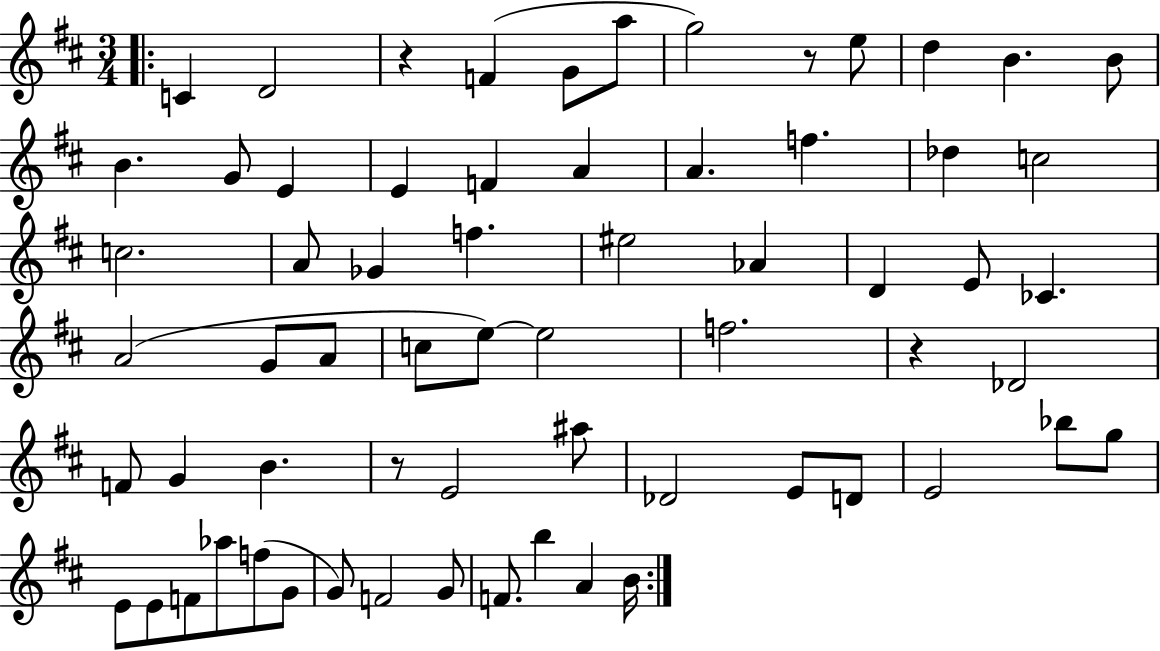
{
  \clef treble
  \numericTimeSignature
  \time 3/4
  \key d \major
  \repeat volta 2 { \bar ".|:" c'4 d'2 | r4 f'4( g'8 a''8 | g''2) r8 e''8 | d''4 b'4. b'8 | \break b'4. g'8 e'4 | e'4 f'4 a'4 | a'4. f''4. | des''4 c''2 | \break c''2. | a'8 ges'4 f''4. | eis''2 aes'4 | d'4 e'8 ces'4. | \break a'2( g'8 a'8 | c''8 e''8~) e''2 | f''2. | r4 des'2 | \break f'8 g'4 b'4. | r8 e'2 ais''8 | des'2 e'8 d'8 | e'2 bes''8 g''8 | \break e'8 e'8 f'8 aes''8 f''8( g'8 | g'8) f'2 g'8 | f'8. b''4 a'4 b'16 | }
}